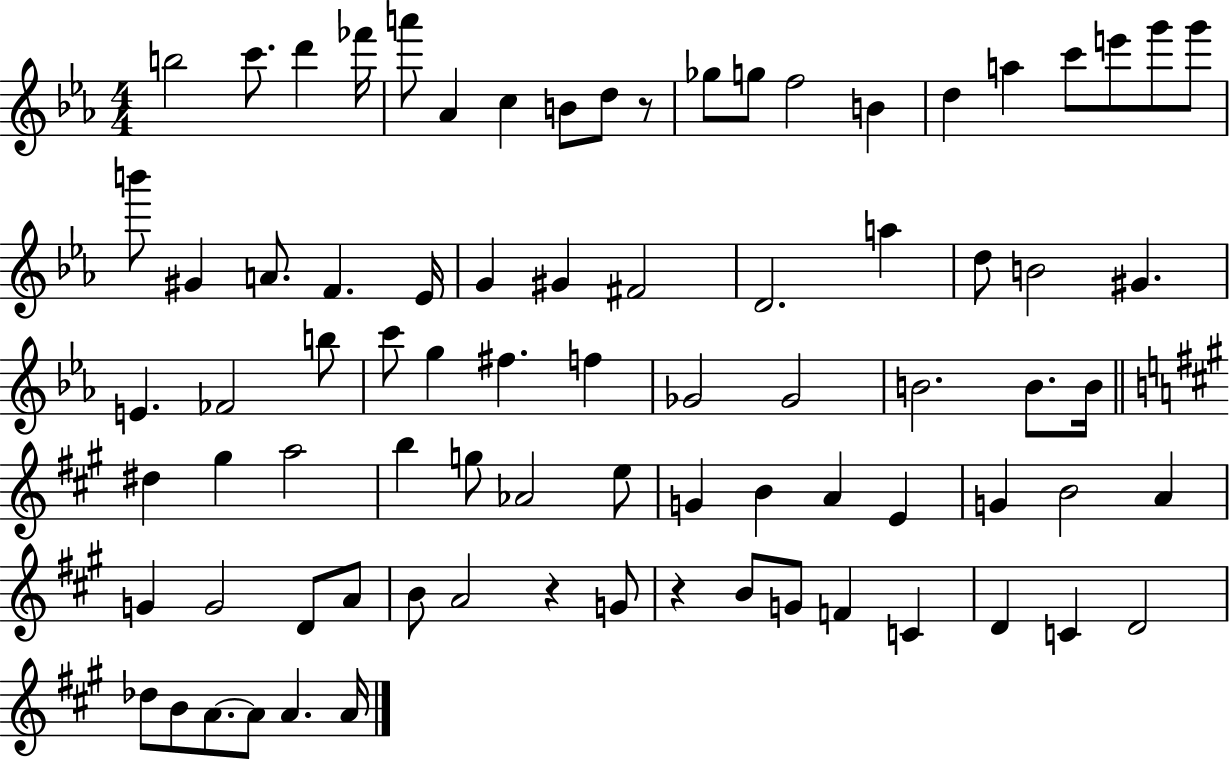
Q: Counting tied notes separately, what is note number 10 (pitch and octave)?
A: Gb5